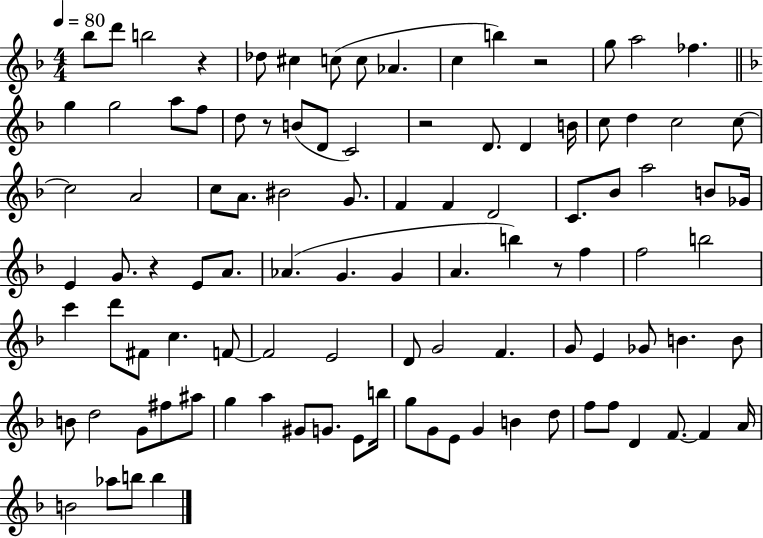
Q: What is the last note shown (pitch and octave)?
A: B5